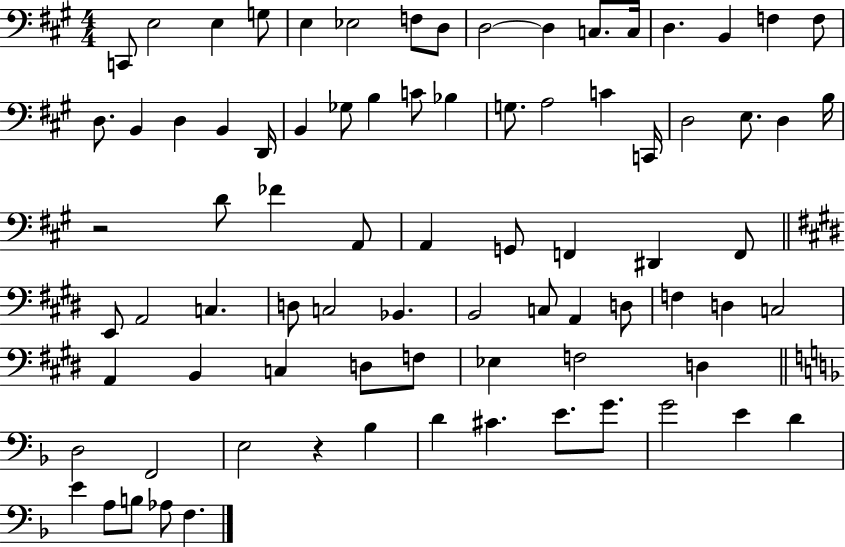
C2/e E3/h E3/q G3/e E3/q Eb3/h F3/e D3/e D3/h D3/q C3/e. C3/s D3/q. B2/q F3/q F3/e D3/e. B2/q D3/q B2/q D2/s B2/q Gb3/e B3/q C4/e Bb3/q G3/e. A3/h C4/q C2/s D3/h E3/e. D3/q B3/s R/h D4/e Fb4/q A2/e A2/q G2/e F2/q D#2/q F2/e E2/e A2/h C3/q. D3/e C3/h Bb2/q. B2/h C3/e A2/q D3/e F3/q D3/q C3/h A2/q B2/q C3/q D3/e F3/e Eb3/q F3/h D3/q D3/h F2/h E3/h R/q Bb3/q D4/q C#4/q. E4/e. G4/e. G4/h E4/q D4/q E4/q A3/e B3/e Ab3/e F3/q.